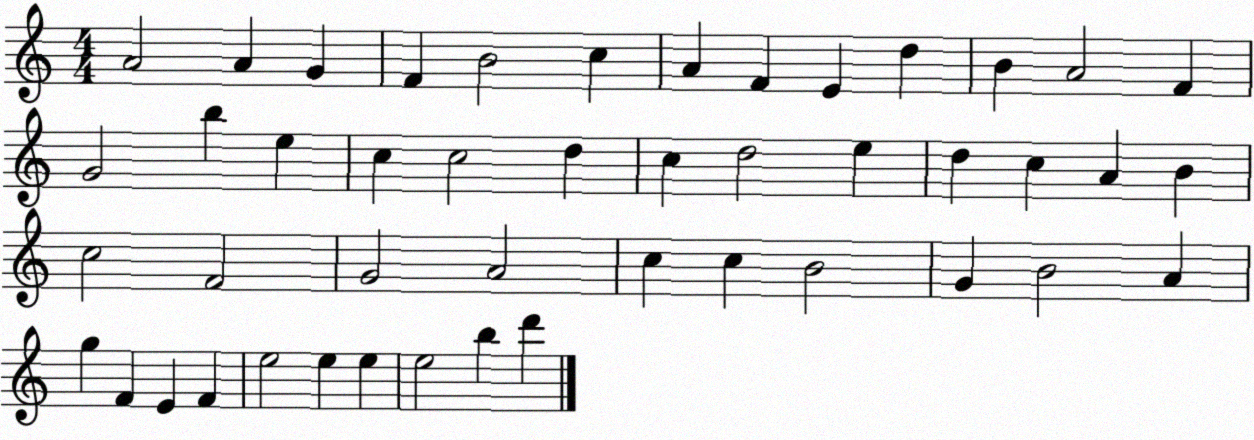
X:1
T:
M:4/4
L:1/8
K:C
A4 A2 G2 | F2 B4 c2 | A2 F2 E2 d2 | B2 A4 F2 |
G4 b2 e2 | c2 c4 d2 | c2 d4 e2 | d2 c2 A2 B2 |
c4 F4 | G4 A4 | c2 c2 B4 | G2 B4 A2 |
g2 F2 E2 F2 | e4 e2 e2 | e4 b2 d'2 |]